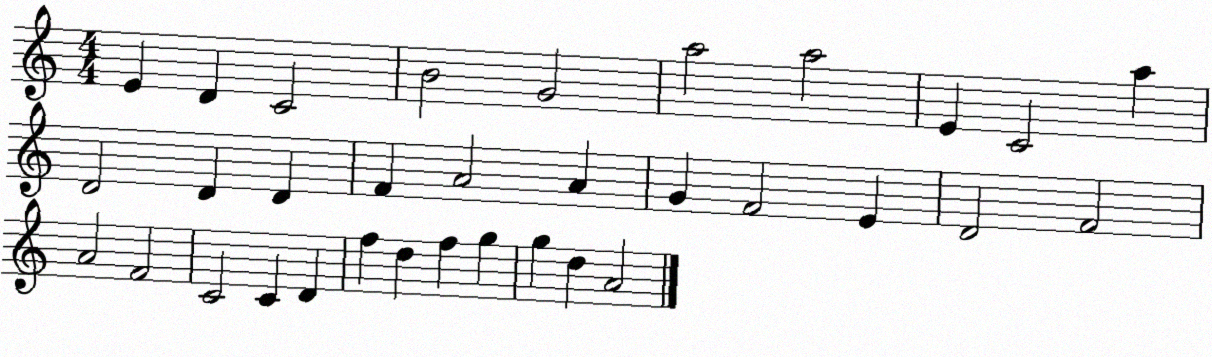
X:1
T:
M:4/4
L:1/8
K:C
E2 D2 C4 | B4 G4 | a4 a4 | E2 C4 a2 |
D4 D2 D2 | F2 A4 A2 | G2 F4 E2 | D4 F4 |
A4 F4 | C4 C2 D2 | f2 d2 f2 g2 | g2 d2 A4 |]